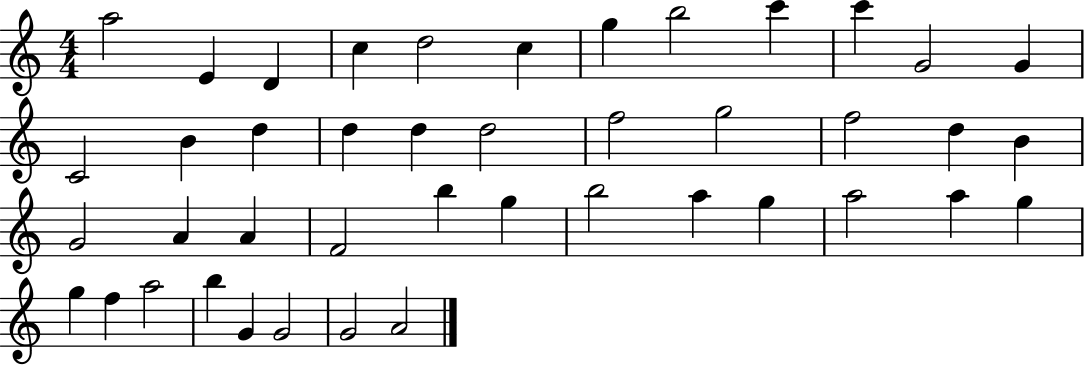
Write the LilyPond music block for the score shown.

{
  \clef treble
  \numericTimeSignature
  \time 4/4
  \key c \major
  a''2 e'4 d'4 | c''4 d''2 c''4 | g''4 b''2 c'''4 | c'''4 g'2 g'4 | \break c'2 b'4 d''4 | d''4 d''4 d''2 | f''2 g''2 | f''2 d''4 b'4 | \break g'2 a'4 a'4 | f'2 b''4 g''4 | b''2 a''4 g''4 | a''2 a''4 g''4 | \break g''4 f''4 a''2 | b''4 g'4 g'2 | g'2 a'2 | \bar "|."
}